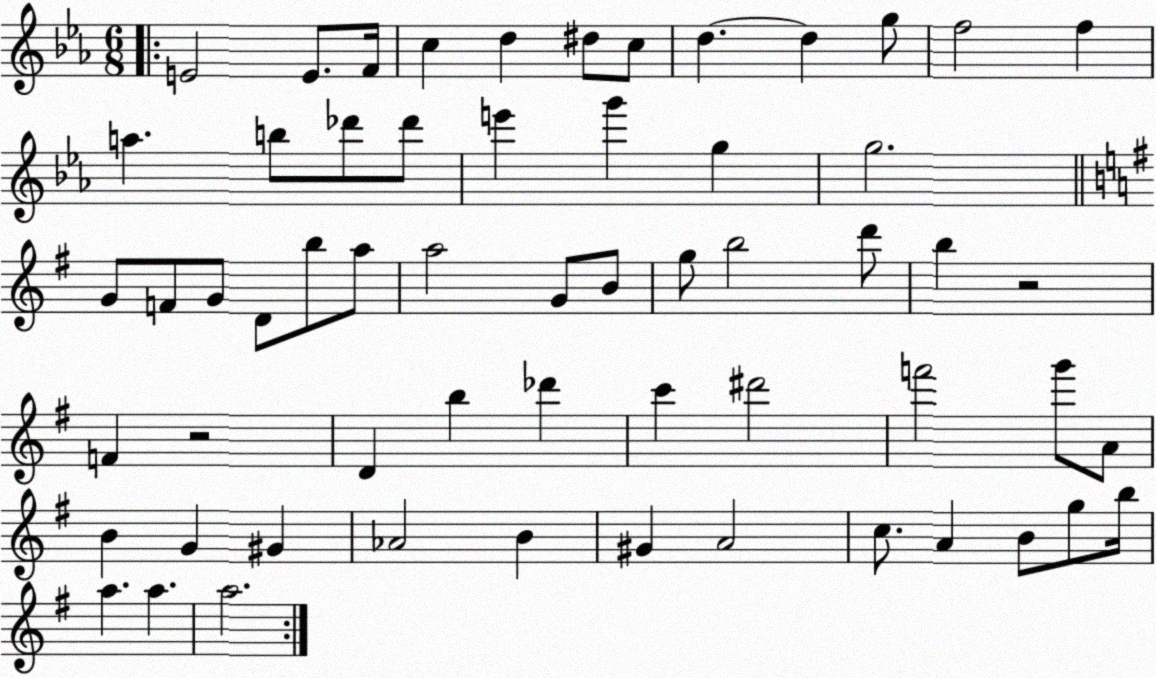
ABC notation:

X:1
T:
M:6/8
L:1/8
K:Eb
|: =E4 =E3/2 F/2 | c2 d2 ^d c | d3- d2 g | f4 f2 |
=a3 =b _d' _d' | =e'2 g'2 g2 | g6 ||
K:G
G =F G D b a | a4 G B | g b4 d' | b2 z4 |
=F2 z4 | D2 b2 _d'2 | c'2 ^d'4 | =f'4 g' A |
B2 G2 ^G2 | _A4 B2 | ^G2 A4 | c3/2 A2 B g b/2 |
a3 a3 | a6 :|